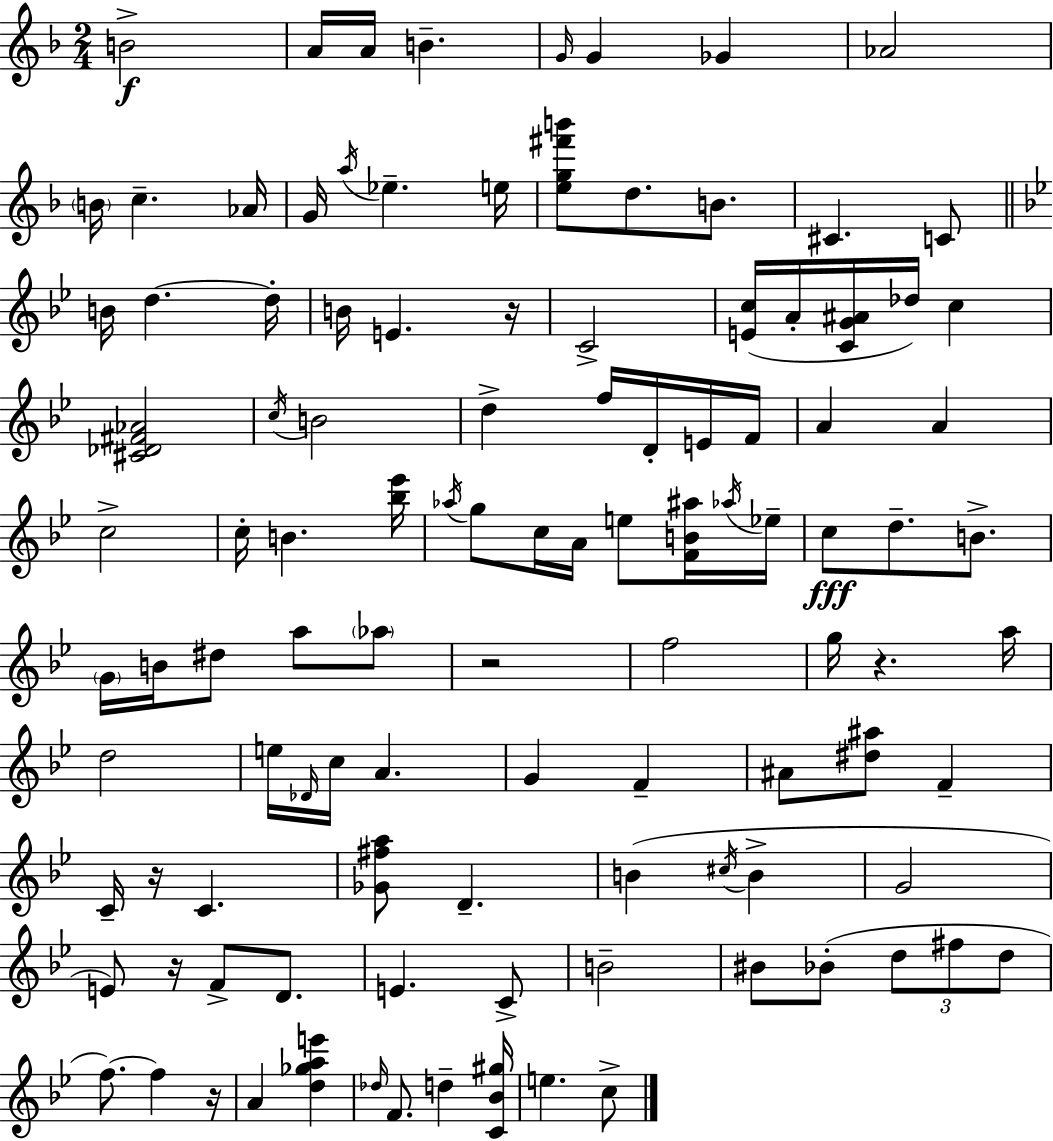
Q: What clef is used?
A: treble